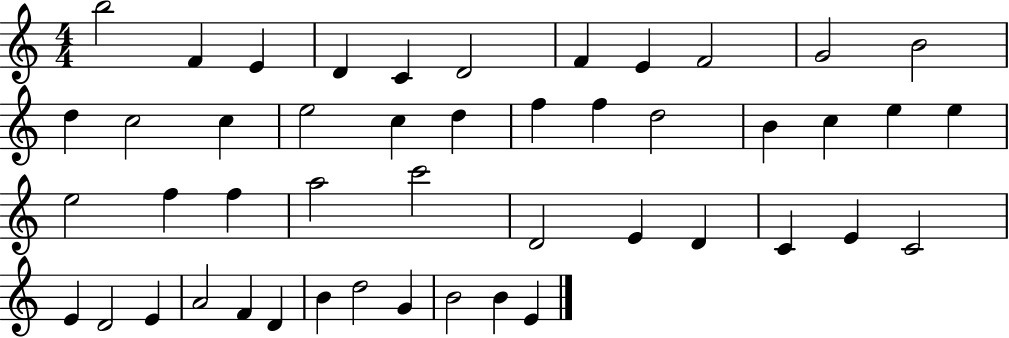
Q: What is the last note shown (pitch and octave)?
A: E4